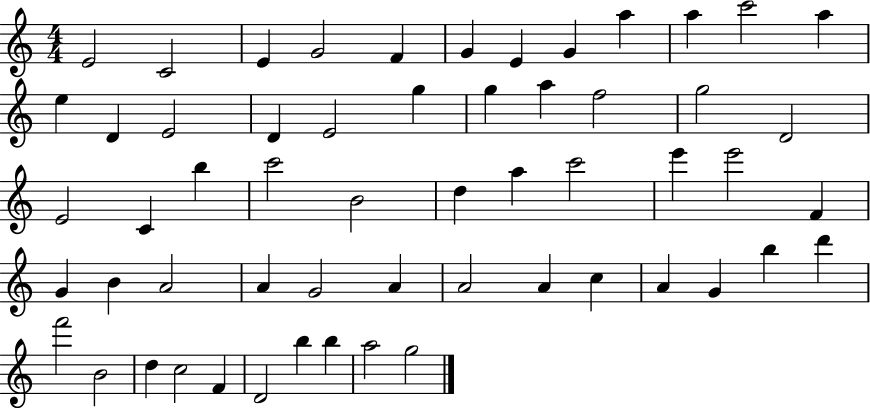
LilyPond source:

{
  \clef treble
  \numericTimeSignature
  \time 4/4
  \key c \major
  e'2 c'2 | e'4 g'2 f'4 | g'4 e'4 g'4 a''4 | a''4 c'''2 a''4 | \break e''4 d'4 e'2 | d'4 e'2 g''4 | g''4 a''4 f''2 | g''2 d'2 | \break e'2 c'4 b''4 | c'''2 b'2 | d''4 a''4 c'''2 | e'''4 e'''2 f'4 | \break g'4 b'4 a'2 | a'4 g'2 a'4 | a'2 a'4 c''4 | a'4 g'4 b''4 d'''4 | \break f'''2 b'2 | d''4 c''2 f'4 | d'2 b''4 b''4 | a''2 g''2 | \break \bar "|."
}